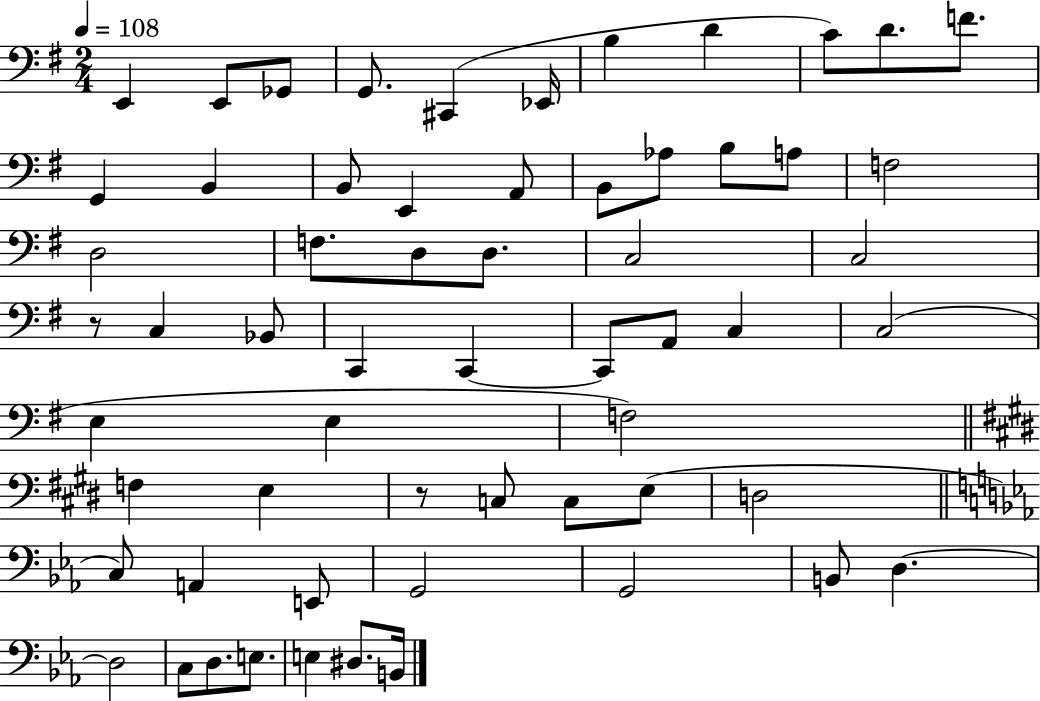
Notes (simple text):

E2/q E2/e Gb2/e G2/e. C#2/q Eb2/s B3/q D4/q C4/e D4/e. F4/e. G2/q B2/q B2/e E2/q A2/e B2/e Ab3/e B3/e A3/e F3/h D3/h F3/e. D3/e D3/e. C3/h C3/h R/e C3/q Bb2/e C2/q C2/q C2/e A2/e C3/q C3/h E3/q E3/q F3/h F3/q E3/q R/e C3/e C3/e E3/e D3/h C3/e A2/q E2/e G2/h G2/h B2/e D3/q. D3/h C3/e D3/e. E3/e. E3/q D#3/e. B2/s